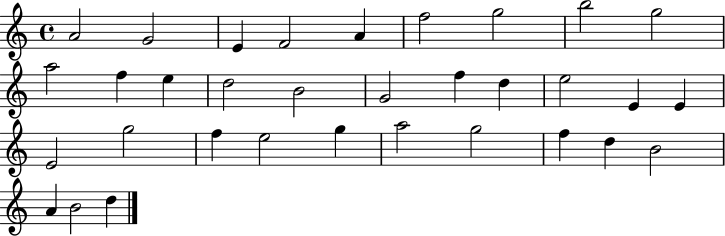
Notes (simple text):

A4/h G4/h E4/q F4/h A4/q F5/h G5/h B5/h G5/h A5/h F5/q E5/q D5/h B4/h G4/h F5/q D5/q E5/h E4/q E4/q E4/h G5/h F5/q E5/h G5/q A5/h G5/h F5/q D5/q B4/h A4/q B4/h D5/q